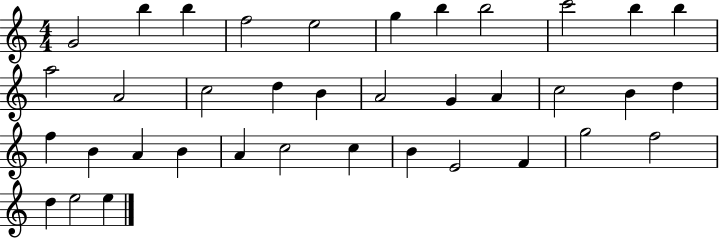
G4/h B5/q B5/q F5/h E5/h G5/q B5/q B5/h C6/h B5/q B5/q A5/h A4/h C5/h D5/q B4/q A4/h G4/q A4/q C5/h B4/q D5/q F5/q B4/q A4/q B4/q A4/q C5/h C5/q B4/q E4/h F4/q G5/h F5/h D5/q E5/h E5/q